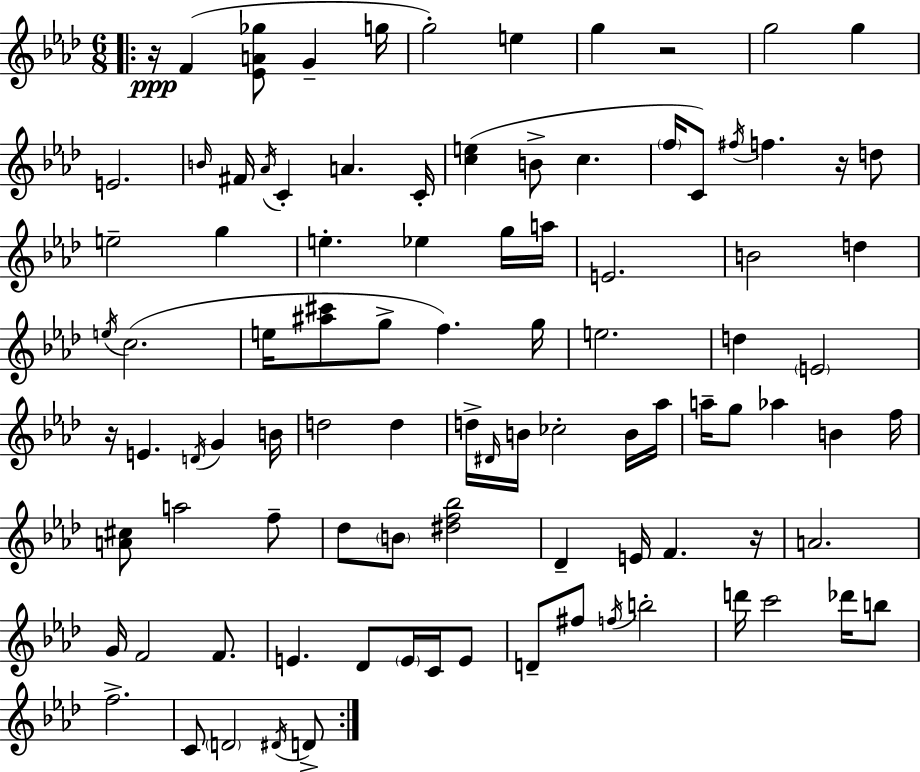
{
  \clef treble
  \numericTimeSignature
  \time 6/8
  \key aes \major
  \repeat volta 2 { \bar ".|:" r16\ppp f'4( <ees' a' ges''>8 g'4-- g''16 | g''2-.) e''4 | g''4 r2 | g''2 g''4 | \break e'2. | \grace { b'16 } fis'16 \acciaccatura { aes'16 } c'4-. a'4. c'16-. | <c'' e''>4( b'8-> c''4. | \parenthesize f''16 c'8) \acciaccatura { fis''16 } f''4. r16 d''8 | \break e''2-- g''4 | e''4.-. ees''4 g''16 a''16 | e'2. | b'2 d''4 | \break \acciaccatura { e''16 }( c''2. | e''16 <ais'' cis'''>8 g''8-> f''4.) g''16 | e''2. | d''4 \parenthesize e'2 | \break r16 e'4. \acciaccatura { d'16 } g'4 b'16 | d''2 d''4 | d''16-> \grace { dis'16 } b'16 ces''2-. b'16 aes''16 | a''16-- g''8 aes''4 b'4 f''16 | \break <a' cis''>8 a''2 f''8-- | des''8 \parenthesize b'8 <dis'' f'' bes''>2 | des'4-- e'16 f'4. r16 | a'2. | \break g'16 f'2 f'8. | e'4. des'8 \parenthesize e'16 c'16 e'8 | d'8-- fis''8 \acciaccatura { f''16 } b''2-. | d'''16 c'''2 des'''16 b''8 | \break f''2.-> | c'8 \parenthesize d'2 \acciaccatura { dis'16 } d'8-> | }
}